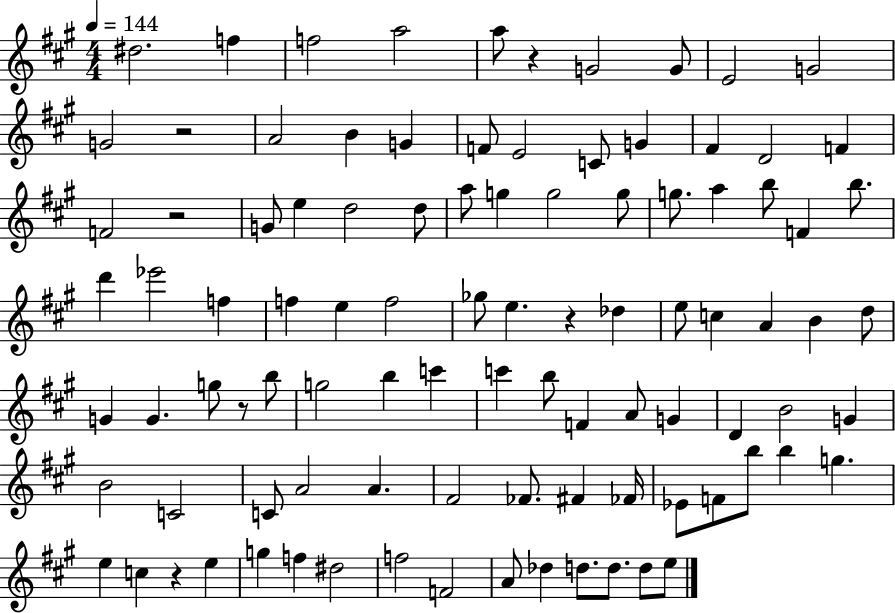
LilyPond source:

{
  \clef treble
  \numericTimeSignature
  \time 4/4
  \key a \major
  \tempo 4 = 144
  dis''2. f''4 | f''2 a''2 | a''8 r4 g'2 g'8 | e'2 g'2 | \break g'2 r2 | a'2 b'4 g'4 | f'8 e'2 c'8 g'4 | fis'4 d'2 f'4 | \break f'2 r2 | g'8 e''4 d''2 d''8 | a''8 g''4 g''2 g''8 | g''8. a''4 b''8 f'4 b''8. | \break d'''4 ees'''2 f''4 | f''4 e''4 f''2 | ges''8 e''4. r4 des''4 | e''8 c''4 a'4 b'4 d''8 | \break g'4 g'4. g''8 r8 b''8 | g''2 b''4 c'''4 | c'''4 b''8 f'4 a'8 g'4 | d'4 b'2 g'4 | \break b'2 c'2 | c'8 a'2 a'4. | fis'2 fes'8. fis'4 fes'16 | ees'8 f'8 b''8 b''4 g''4. | \break e''4 c''4 r4 e''4 | g''4 f''4 dis''2 | f''2 f'2 | a'8 des''4 d''8. d''8. d''8 e''8 | \break \bar "|."
}